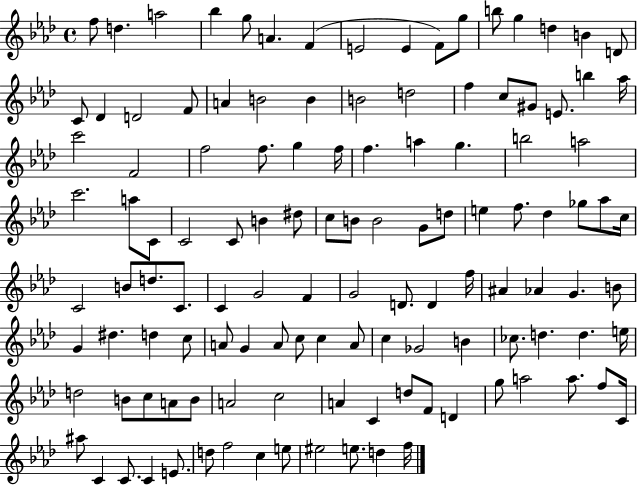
F5/e D5/q. A5/h Bb5/q G5/e A4/q. F4/q E4/h E4/q F4/e G5/e B5/e G5/q D5/q B4/q D4/e C4/e Db4/q D4/h F4/e A4/q B4/h B4/q B4/h D5/h F5/q C5/e G#4/e E4/e. B5/q Ab5/s C6/h F4/h F5/h F5/e. G5/q F5/s F5/q. A5/q G5/q. B5/h A5/h C6/h. A5/e C4/e C4/h C4/e B4/q D#5/e C5/e B4/e B4/h G4/e D5/e E5/q F5/e. Db5/q Gb5/e Ab5/e C5/s C4/h B4/e D5/e. C4/e. C4/q G4/h F4/q G4/h D4/e. D4/q F5/s A#4/q Ab4/q G4/q. B4/e G4/q D#5/q. D5/q C5/e A4/e G4/q A4/e C5/e C5/q A4/e C5/q Gb4/h B4/q Cb5/e. D5/q. D5/q. E5/s D5/h B4/e C5/e A4/e B4/e A4/h C5/h A4/q C4/q D5/e F4/e D4/q G5/e A5/h A5/e. F5/e C4/s A#5/e C4/q C4/e. C4/q E4/e. D5/e F5/h C5/q E5/e E#5/h E5/e. D5/q F5/s